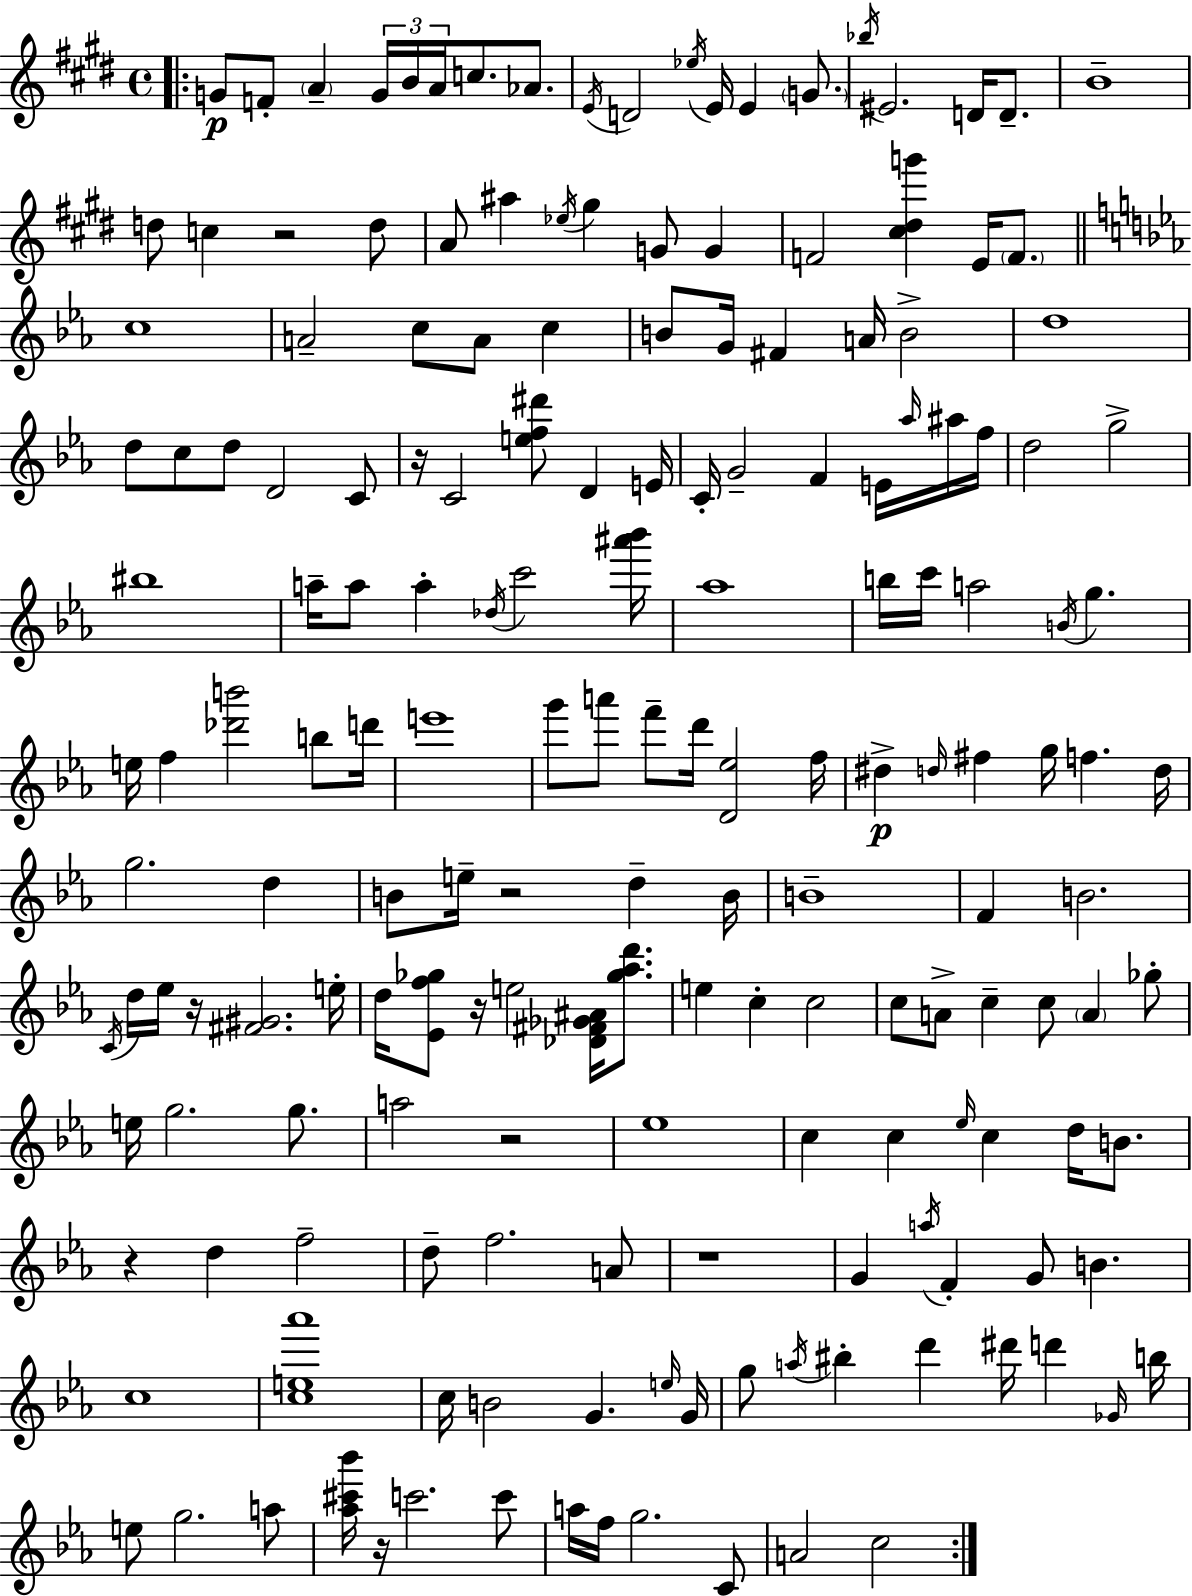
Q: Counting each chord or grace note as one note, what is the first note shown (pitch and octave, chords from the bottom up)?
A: G4